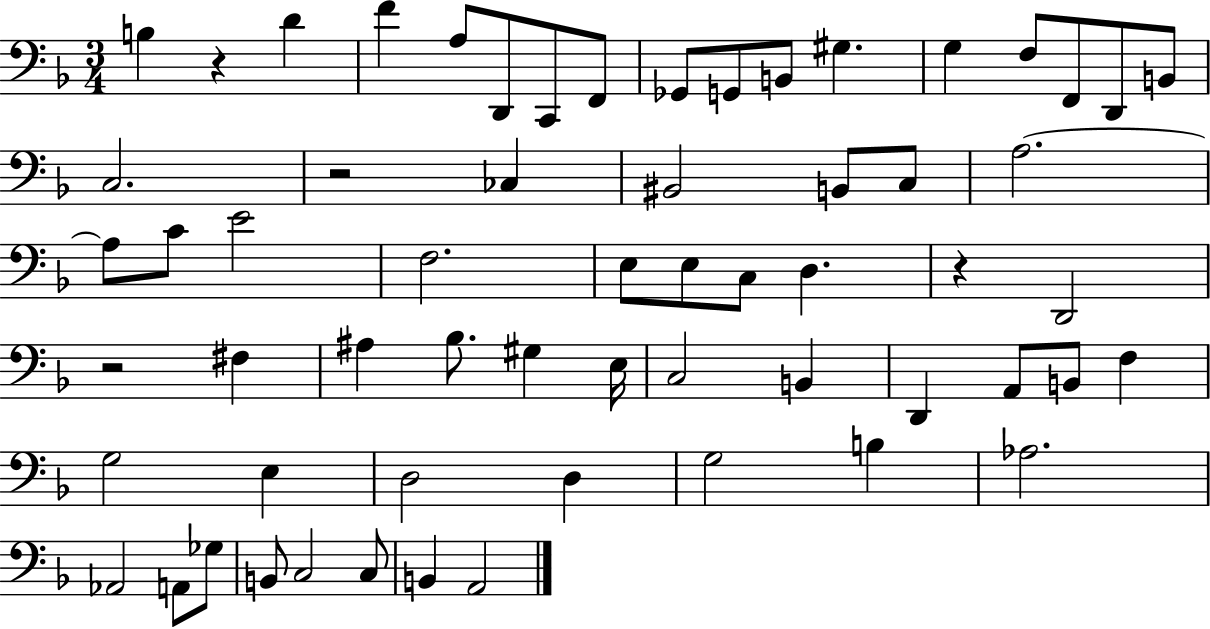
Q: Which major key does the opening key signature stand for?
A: F major